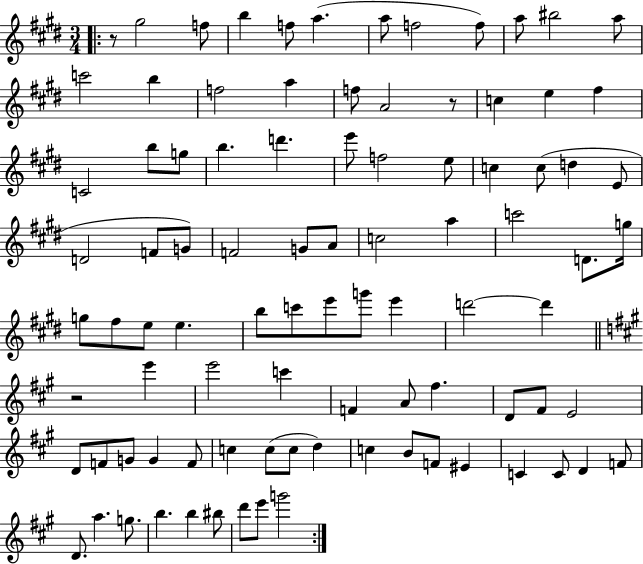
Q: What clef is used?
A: treble